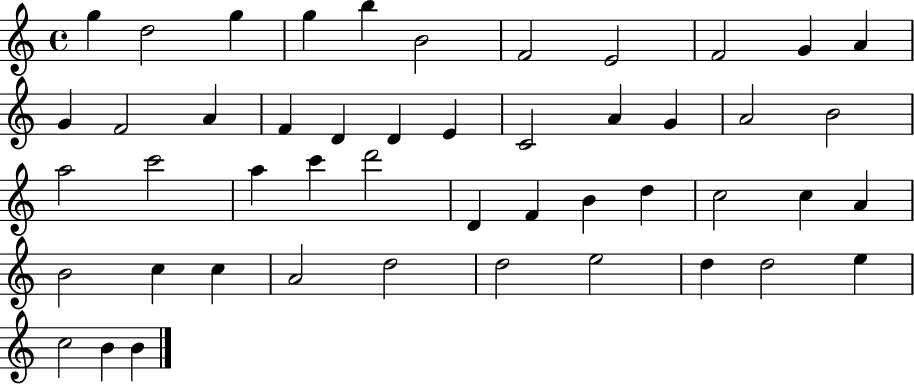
X:1
T:
M:C
L:1/8
K:C
g2 d4 g2 | g2 b2 B4 | F4 E4 | F4 G2 A2 |
G2 F4 A2 | F2 D2 D2 E2 | C4 A2 G2 | A4 B4 |
a4 c'4 | a2 c'2 d'4 | D2 F2 B2 d2 | c4 c2 A2 |
B4 c2 c2 | A4 d4 | d4 e4 | d2 d4 e2 |
c4 B2 B2 |]